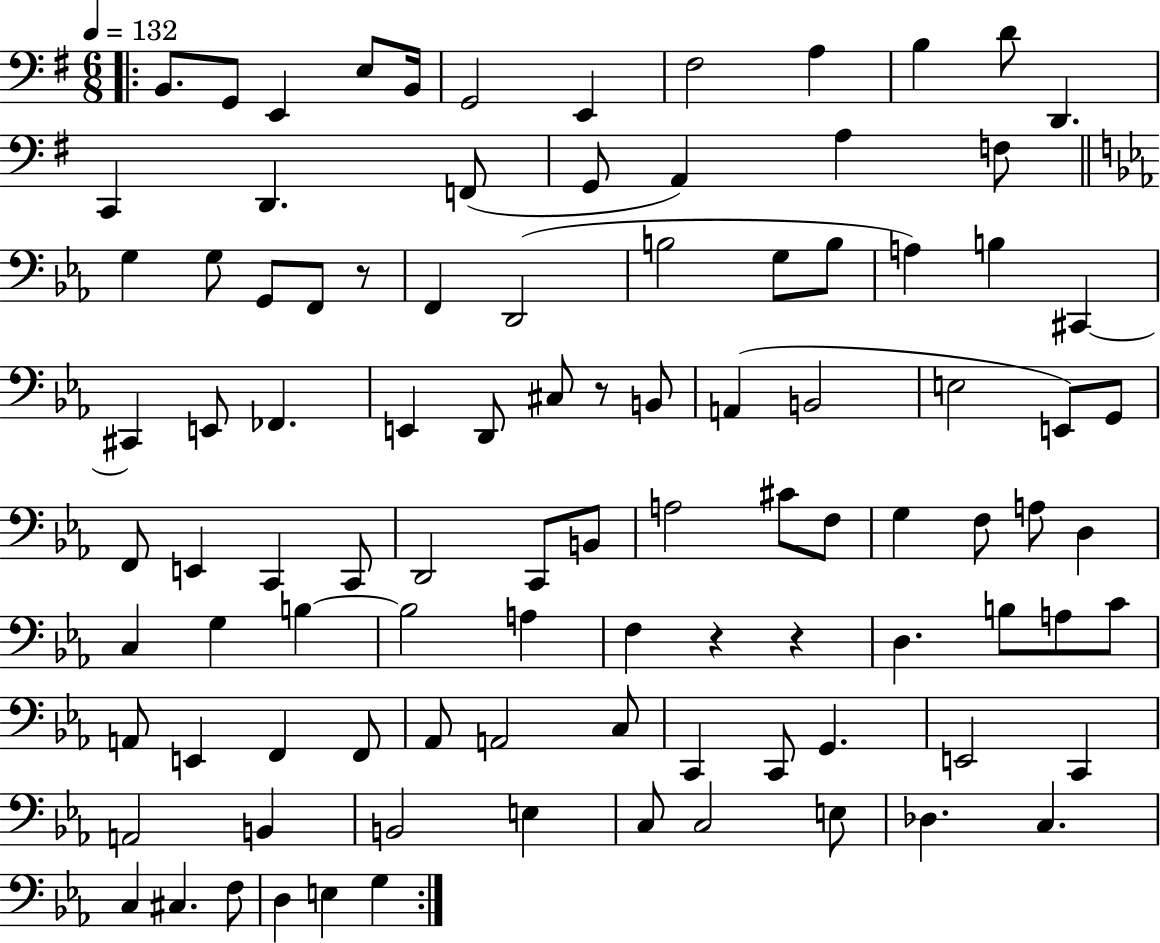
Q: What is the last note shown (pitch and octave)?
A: G3